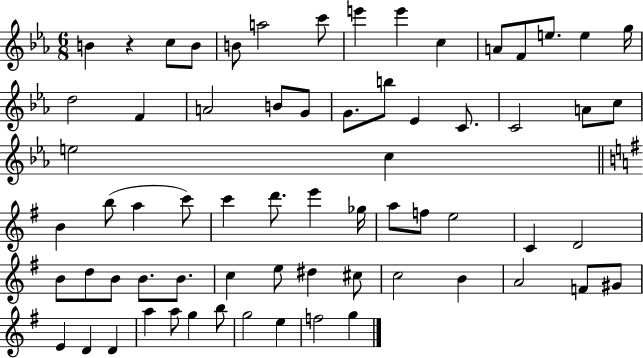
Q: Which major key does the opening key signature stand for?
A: Eb major